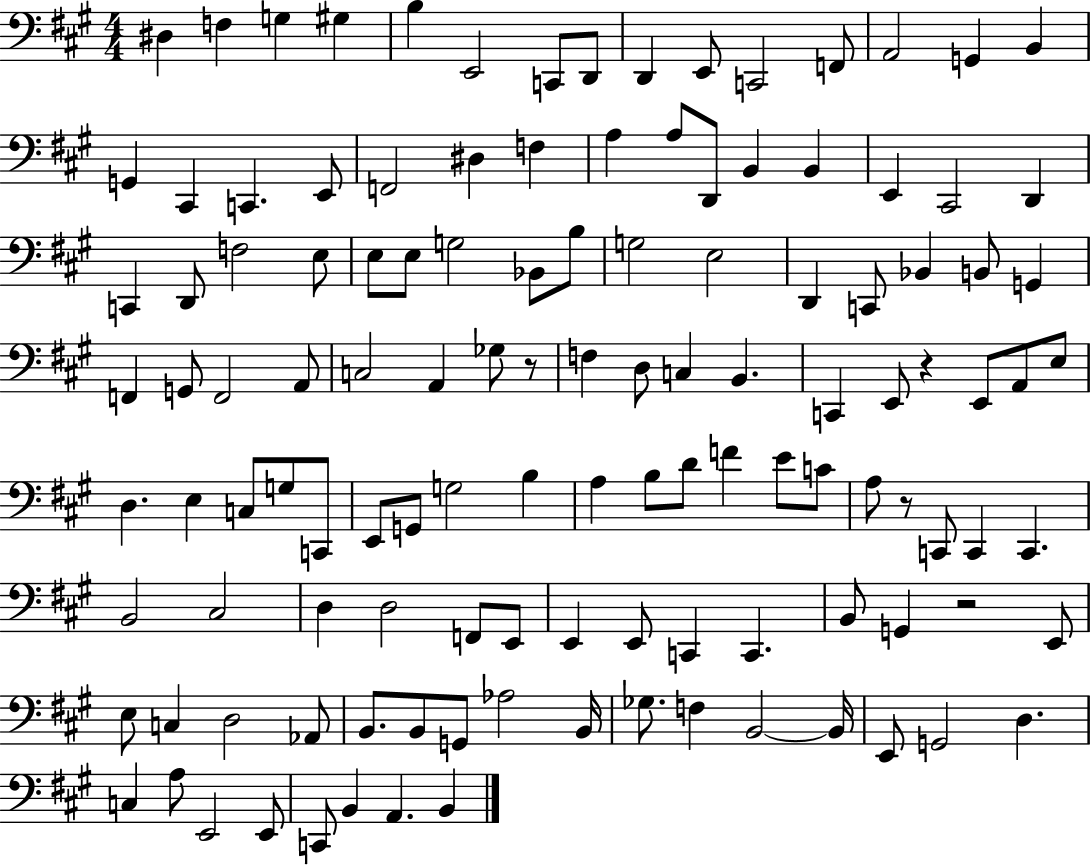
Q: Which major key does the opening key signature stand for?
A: A major